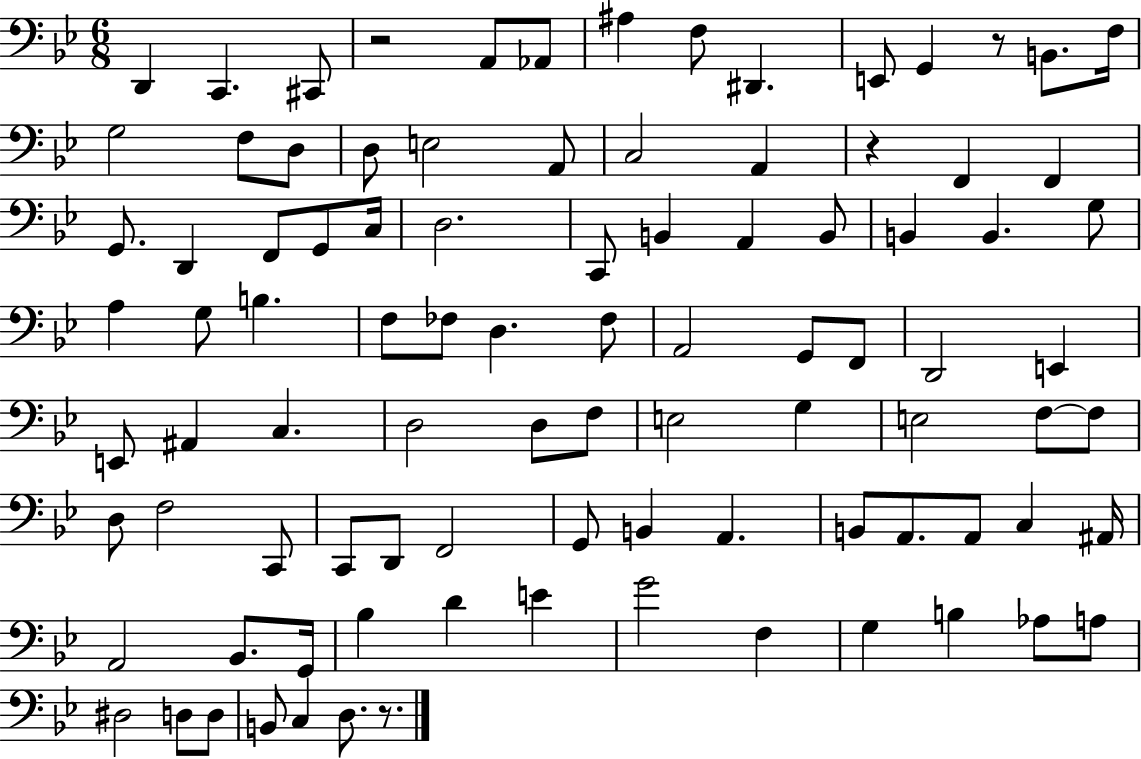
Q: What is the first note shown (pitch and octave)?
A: D2